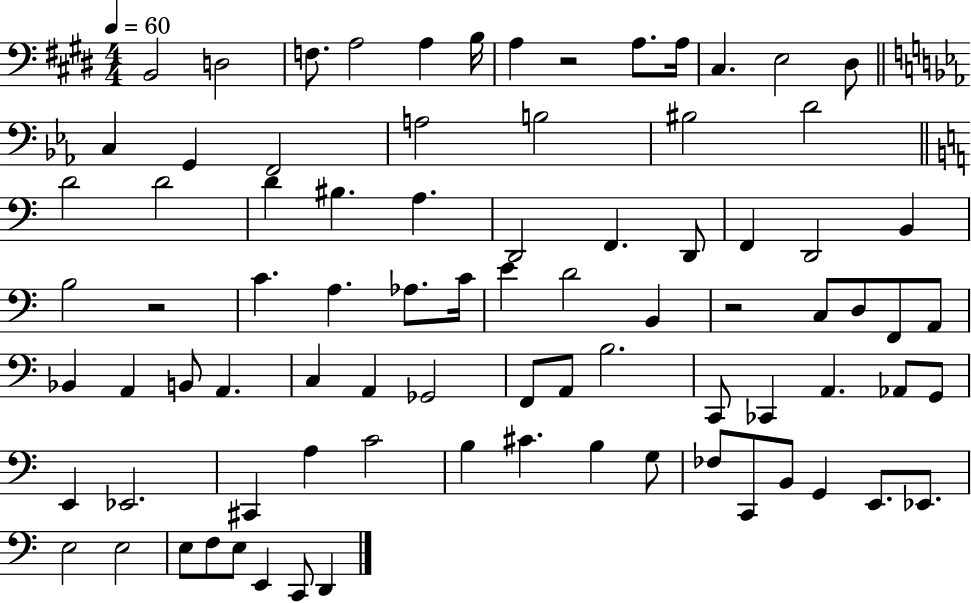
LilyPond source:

{
  \clef bass
  \numericTimeSignature
  \time 4/4
  \key e \major
  \tempo 4 = 60
  b,2 d2 | f8. a2 a4 b16 | a4 r2 a8. a16 | cis4. e2 dis8 | \break \bar "||" \break \key ees \major c4 g,4 f,2 | a2 b2 | bis2 d'2 | \bar "||" \break \key c \major d'2 d'2 | d'4 bis4. a4. | d,2 f,4. d,8 | f,4 d,2 b,4 | \break b2 r2 | c'4. a4. aes8. c'16 | e'4 d'2 b,4 | r2 c8 d8 f,8 a,8 | \break bes,4 a,4 b,8 a,4. | c4 a,4 ges,2 | f,8 a,8 b2. | c,8 ces,4 a,4. aes,8 g,8 | \break e,4 ees,2. | cis,4 a4 c'2 | b4 cis'4. b4 g8 | fes8 c,8 b,8 g,4 e,8. ees,8. | \break e2 e2 | e8 f8 e8 e,4 c,8 d,4 | \bar "|."
}